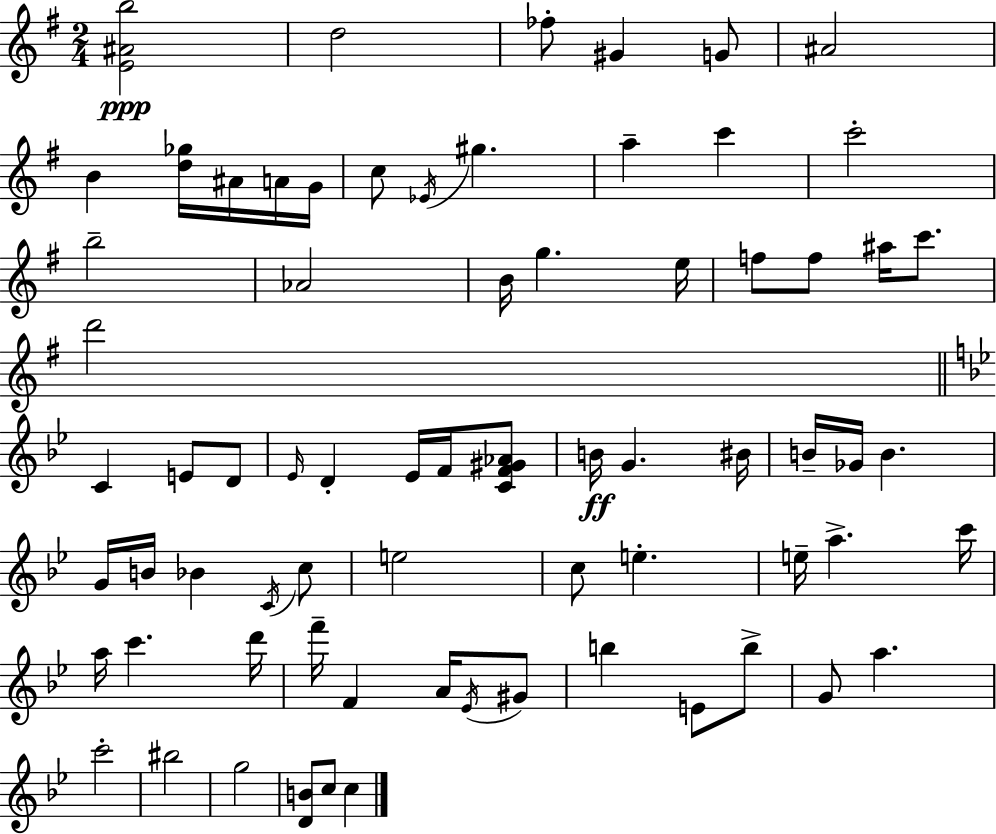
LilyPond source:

{
  \clef treble
  \numericTimeSignature
  \time 2/4
  \key e \minor
  <e' ais' b''>2\ppp | d''2 | fes''8-. gis'4 g'8 | ais'2 | \break b'4 <d'' ges''>16 ais'16 a'16 g'16 | c''8 \acciaccatura { ees'16 } gis''4. | a''4-- c'''4 | c'''2-. | \break b''2-- | aes'2 | b'16 g''4. e''16 | f''8 f''8 ais''16 c'''8. | \break d'''2 | \bar "||" \break \key g \minor c'4 e'8 d'8 | \grace { ees'16 } d'4-. ees'16 f'16 <c' f' gis' aes'>8 | b'16\ff g'4. bis'16 | b'16-- ges'16 b'4. | \break g'16 b'16 bes'4 \acciaccatura { c'16 } c''8 | e''2 | c''8 e''4.-. | e''16-- a''4.-> c'''16 | \break a''16 c'''4. d'''16 | f'''16-- f'4 a'16 \acciaccatura { ees'16 } gis'8 | b''4 e'8 b''8-> | g'8 a''4. | \break c'''2-. | bis''2 | g''2 | <d' b'>8 c''8 c''4 | \break \bar "|."
}